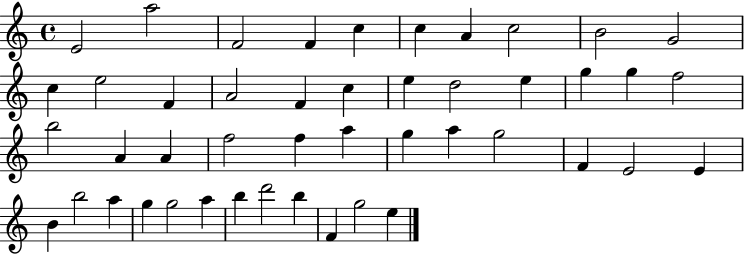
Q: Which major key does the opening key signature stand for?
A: C major